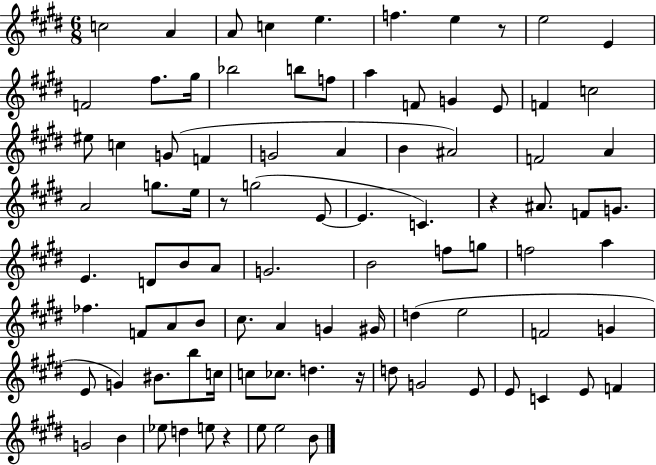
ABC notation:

X:1
T:
M:6/8
L:1/8
K:E
=c4 A2 | A =c2 e3 | =f3 e2 z | e4 E2 |
=F4 ^f3/2 g/2 | _b4 =b =f | a2 =F =G2 E | =F2 =c4 |
^e =c2 (=G =F2 | =G4 A2 | B2 ^A4) | =F4 A2 |
A4 =g3/2 e/2 | z (=g4 E- | E3 =C3) | z2 ^A3/2 =F =G3/2 |
E3 =D B A | =G6 | B4 =f =g | =f4 a2 |
_f3 =F A B | c3/2 A2 =G2 ^G/2 | (=d2 e4 | =F4 =G2 |
E =G2) ^B3/2 =b =c/2 | =c _c3/2 =d3 z/2 | =d =G4 E | E =C2 E =F2 |
=G4 B2 | _e =d2 =e z2 | e e4 B |]